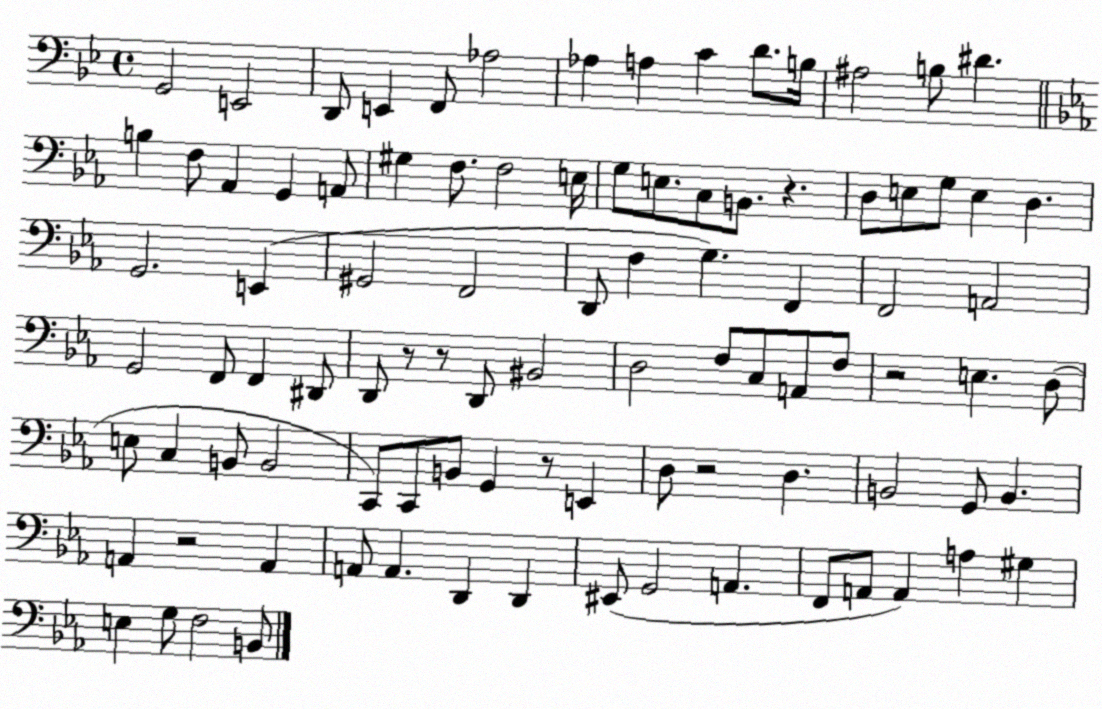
X:1
T:
M:C
L:1/8
K:Bb clef=bass
G,,4 =E,,4 | D,, =E,,2 F,, _A,4 | _A,2 =A,2 C2 D3/2 =B,/2 | ^A,4 =B, ^D3 ||
K:Cm clef=bass
=B,2 F, A,,2 G,,2 =A,, | ^G,2 F,3/2 F,4 =E,/2 | G, =E,3/2 C, =B,,3/2 z3 | D, =E, G, =E,2 D,3 |
G,,6 (=E,,2 | ^G,,4 F,,4 | D,, F,2 G,3) F,,2 | F,,4 =A,,4 |
G,,4 F,, F,,2 ^D,, | D,, z z D,, ^B,,4 | D,4 F, C, =A,, F, | z4 =E,3 (D, |
=E, C,2 =B,, =B,,4 | C,,) C,, =B,, G,,2 z =E,,2 | D, z4 D,3 | =B,,4 G,, =B,,3 |
=A,,2 z4 =A,,2 | =A,, =A,,3 D,,2 D,,2 | (^E,, G,,4 =A,,3 | F,, =A,, =A,,2) =A,2 ^G,2 |
=E,2 G, F,4 =B,, |]